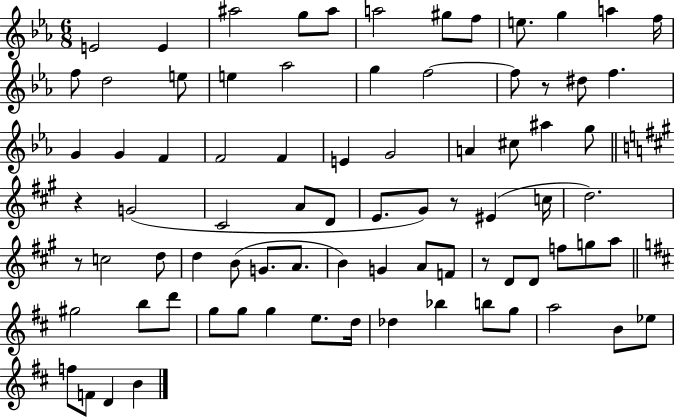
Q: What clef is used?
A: treble